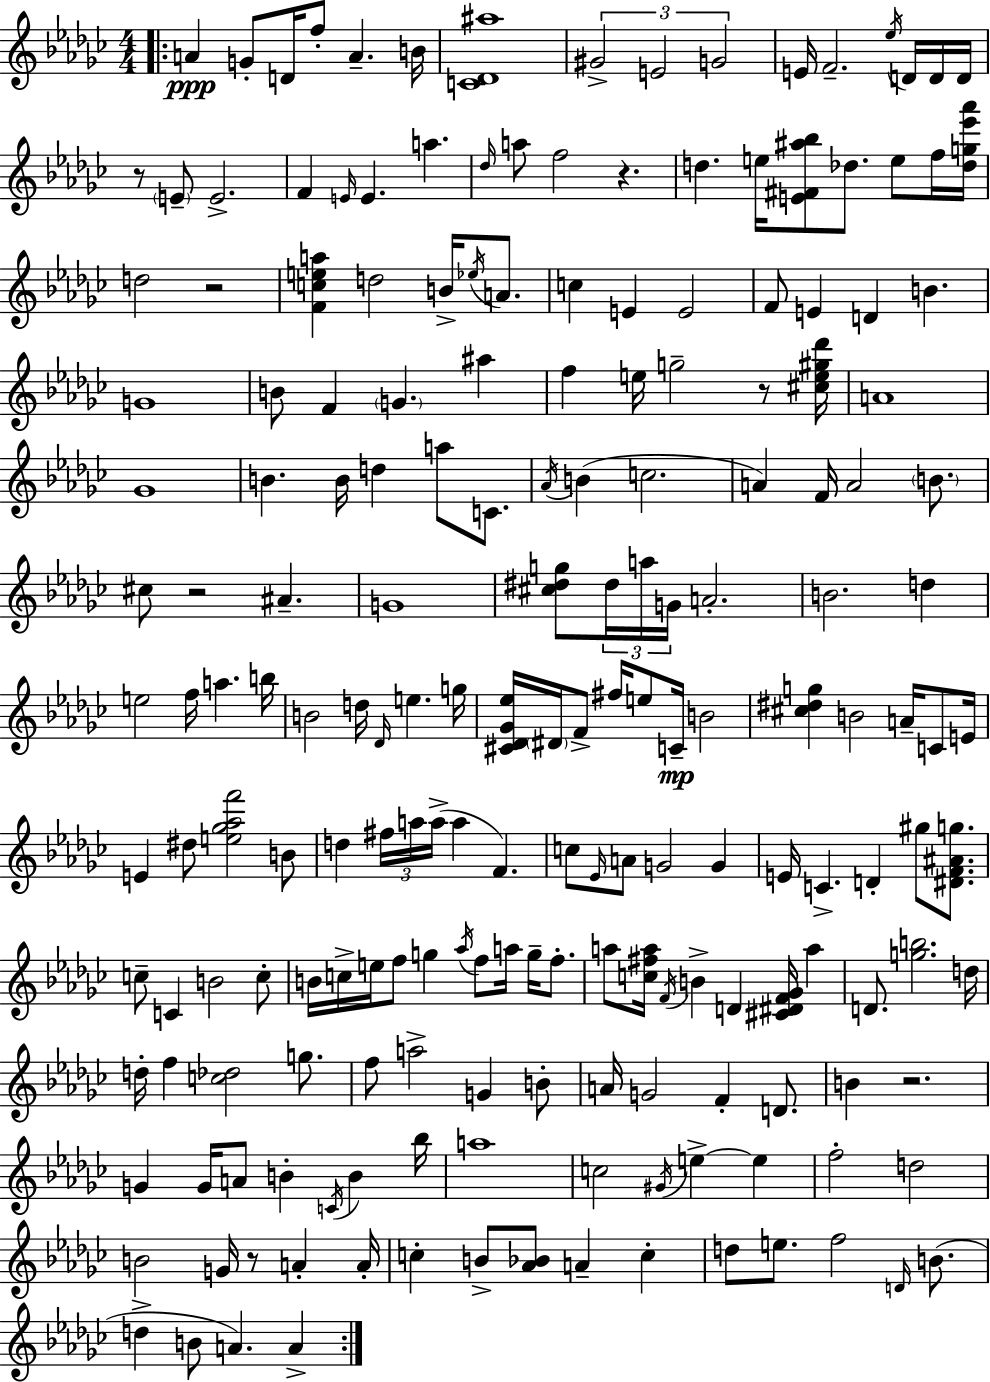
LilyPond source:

{
  \clef treble
  \numericTimeSignature
  \time 4/4
  \key ees \minor
  \repeat volta 2 { \bar ".|:" a'4\ppp g'8-. d'16 f''8-. a'4.-- b'16 | <c' des' ais''>1 | \tuplet 3/2 { gis'2-> e'2 g'2 } | e'16 f'2.-- \acciaccatura { ees''16 } d'16 d'16 d'16 | \break r8 \parenthesize e'8-- e'2.-> | f'4 \grace { e'16 } e'4. a''4. | \grace { des''16 } a''8 f''2 r4. | d''4. e''16 <e' fis' ais'' bes''>8 des''8. e''8 f''16 <des'' g'' ees''' aes'''>16 | \break d''2 r2 | <f' c'' e'' a''>4 d''2 b'16-> \acciaccatura { ees''16 } a'8. | c''4 e'4 e'2 | f'8 e'4 d'4 b'4. | \break g'1 | b'8 f'4 \parenthesize g'4. ais''4 | f''4 e''16 g''2-- r8 <cis'' e'' gis'' des'''>16 | a'1 | \break ges'1 | b'4. b'16 d''4 a''8 c'8. | \acciaccatura { aes'16 }( b'4 c''2. | a'4) f'16 a'2 \parenthesize b'8. | \break cis''8 r2 ais'4.-- | g'1 | <cis'' dis'' g''>8 \tuplet 3/2 { dis''16 a''16 g'16 } a'2.-. | b'2. d''4 | \break e''2 f''16 a''4. b''16 | b'2 d''16 \grace { des'16 } e''4. g''16 | <cis' des' ges' ees''>16 \parenthesize dis'16 f'8-> fis''16 e''8 c'16--\mp b'2 | <cis'' dis'' g''>4 b'2 a'16-- c'8 e'16 | \break e'4 dis''8 <e'' ges'' aes'' f'''>2 b'8 | d''4 \tuplet 3/2 { fis''16 a''16 a''16->( } a''4 f'4.) | c''8 \grace { ees'16 } a'8 g'2 g'4 | e'16 c'4.-> d'4-. gis''8 <dis' f' ais' g''>8. | \break c''8-- c'4 b'2 c''8-. | b'16 c''16-> e''16 f''8 g''4 \acciaccatura { aes''16 } f''8 a''16 g''16-- f''8.-. | a''8 <c'' fis'' a''>16 \acciaccatura { f'16 } b'4-> d'4 <cis' dis' f' ges'>16 a''4 | d'8. <g'' b''>2. d''16 | \break d''16-. f''4 <c'' des''>2 g''8. | f''8 a''2-> g'4 b'8-. | a'16 g'2 f'4-. d'8. | b'4 r2. | \break g'4 g'16 a'8 b'4-. \acciaccatura { c'16 } b'4 bes''16 | a''1 | c''2 \acciaccatura { gis'16 } e''4->~ e''4 | f''2-. d''2 | \break b'2 g'16 r8 a'4-. a'16-. | c''4-. b'8-> <aes' bes'>8 a'4-- c''4-. | d''8 e''8. f''2 \grace { d'16 } b'8.( | d''4-> b'8 a'4.) a'4-> | \break }
}